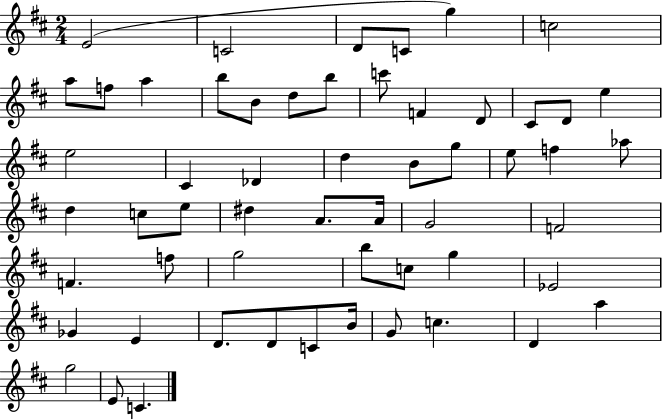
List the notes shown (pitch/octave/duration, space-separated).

E4/h C4/h D4/e C4/e G5/q C5/h A5/e F5/e A5/q B5/e B4/e D5/e B5/e C6/e F4/q D4/e C#4/e D4/e E5/q E5/h C#4/q Db4/q D5/q B4/e G5/e E5/e F5/q Ab5/e D5/q C5/e E5/e D#5/q A4/e. A4/s G4/h F4/h F4/q. F5/e G5/h B5/e C5/e G5/q Eb4/h Gb4/q E4/q D4/e. D4/e C4/e B4/s G4/e C5/q. D4/q A5/q G5/h E4/e C4/q.